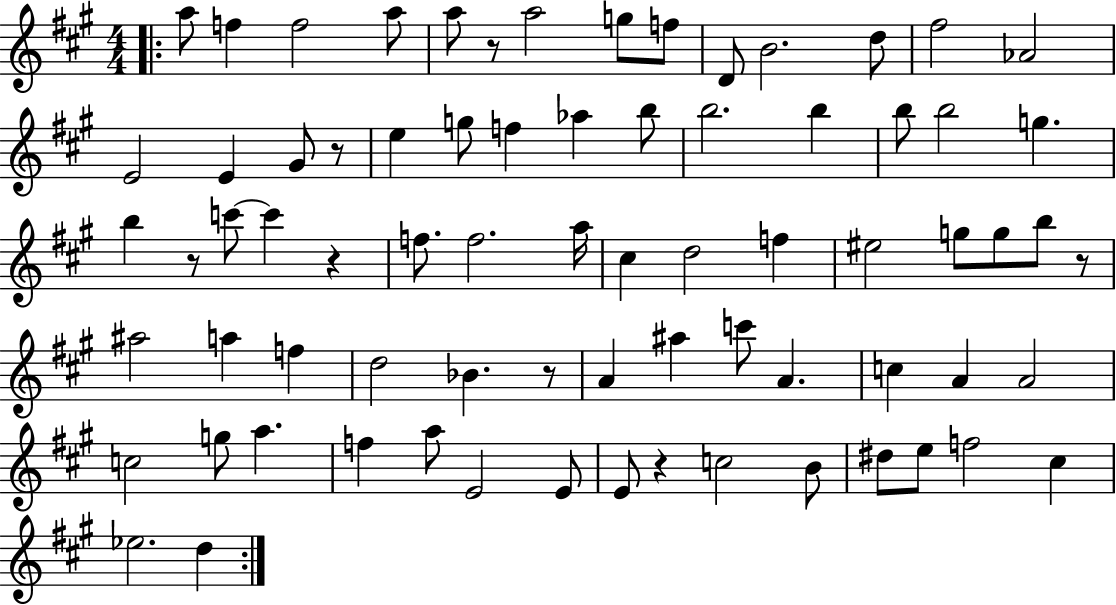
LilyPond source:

{
  \clef treble
  \numericTimeSignature
  \time 4/4
  \key a \major
  \repeat volta 2 { \bar ".|:" a''8 f''4 f''2 a''8 | a''8 r8 a''2 g''8 f''8 | d'8 b'2. d''8 | fis''2 aes'2 | \break e'2 e'4 gis'8 r8 | e''4 g''8 f''4 aes''4 b''8 | b''2. b''4 | b''8 b''2 g''4. | \break b''4 r8 c'''8~ c'''4 r4 | f''8. f''2. a''16 | cis''4 d''2 f''4 | eis''2 g''8 g''8 b''8 r8 | \break ais''2 a''4 f''4 | d''2 bes'4. r8 | a'4 ais''4 c'''8 a'4. | c''4 a'4 a'2 | \break c''2 g''8 a''4. | f''4 a''8 e'2 e'8 | e'8 r4 c''2 b'8 | dis''8 e''8 f''2 cis''4 | \break ees''2. d''4 | }
}